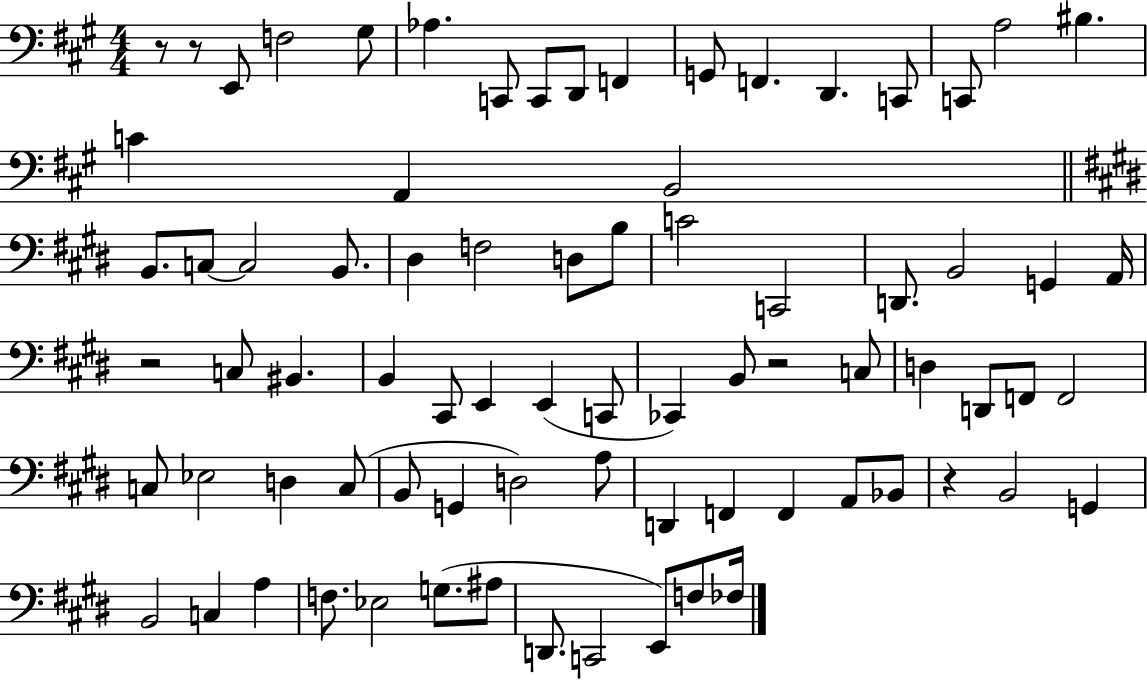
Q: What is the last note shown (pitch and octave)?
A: Fb3